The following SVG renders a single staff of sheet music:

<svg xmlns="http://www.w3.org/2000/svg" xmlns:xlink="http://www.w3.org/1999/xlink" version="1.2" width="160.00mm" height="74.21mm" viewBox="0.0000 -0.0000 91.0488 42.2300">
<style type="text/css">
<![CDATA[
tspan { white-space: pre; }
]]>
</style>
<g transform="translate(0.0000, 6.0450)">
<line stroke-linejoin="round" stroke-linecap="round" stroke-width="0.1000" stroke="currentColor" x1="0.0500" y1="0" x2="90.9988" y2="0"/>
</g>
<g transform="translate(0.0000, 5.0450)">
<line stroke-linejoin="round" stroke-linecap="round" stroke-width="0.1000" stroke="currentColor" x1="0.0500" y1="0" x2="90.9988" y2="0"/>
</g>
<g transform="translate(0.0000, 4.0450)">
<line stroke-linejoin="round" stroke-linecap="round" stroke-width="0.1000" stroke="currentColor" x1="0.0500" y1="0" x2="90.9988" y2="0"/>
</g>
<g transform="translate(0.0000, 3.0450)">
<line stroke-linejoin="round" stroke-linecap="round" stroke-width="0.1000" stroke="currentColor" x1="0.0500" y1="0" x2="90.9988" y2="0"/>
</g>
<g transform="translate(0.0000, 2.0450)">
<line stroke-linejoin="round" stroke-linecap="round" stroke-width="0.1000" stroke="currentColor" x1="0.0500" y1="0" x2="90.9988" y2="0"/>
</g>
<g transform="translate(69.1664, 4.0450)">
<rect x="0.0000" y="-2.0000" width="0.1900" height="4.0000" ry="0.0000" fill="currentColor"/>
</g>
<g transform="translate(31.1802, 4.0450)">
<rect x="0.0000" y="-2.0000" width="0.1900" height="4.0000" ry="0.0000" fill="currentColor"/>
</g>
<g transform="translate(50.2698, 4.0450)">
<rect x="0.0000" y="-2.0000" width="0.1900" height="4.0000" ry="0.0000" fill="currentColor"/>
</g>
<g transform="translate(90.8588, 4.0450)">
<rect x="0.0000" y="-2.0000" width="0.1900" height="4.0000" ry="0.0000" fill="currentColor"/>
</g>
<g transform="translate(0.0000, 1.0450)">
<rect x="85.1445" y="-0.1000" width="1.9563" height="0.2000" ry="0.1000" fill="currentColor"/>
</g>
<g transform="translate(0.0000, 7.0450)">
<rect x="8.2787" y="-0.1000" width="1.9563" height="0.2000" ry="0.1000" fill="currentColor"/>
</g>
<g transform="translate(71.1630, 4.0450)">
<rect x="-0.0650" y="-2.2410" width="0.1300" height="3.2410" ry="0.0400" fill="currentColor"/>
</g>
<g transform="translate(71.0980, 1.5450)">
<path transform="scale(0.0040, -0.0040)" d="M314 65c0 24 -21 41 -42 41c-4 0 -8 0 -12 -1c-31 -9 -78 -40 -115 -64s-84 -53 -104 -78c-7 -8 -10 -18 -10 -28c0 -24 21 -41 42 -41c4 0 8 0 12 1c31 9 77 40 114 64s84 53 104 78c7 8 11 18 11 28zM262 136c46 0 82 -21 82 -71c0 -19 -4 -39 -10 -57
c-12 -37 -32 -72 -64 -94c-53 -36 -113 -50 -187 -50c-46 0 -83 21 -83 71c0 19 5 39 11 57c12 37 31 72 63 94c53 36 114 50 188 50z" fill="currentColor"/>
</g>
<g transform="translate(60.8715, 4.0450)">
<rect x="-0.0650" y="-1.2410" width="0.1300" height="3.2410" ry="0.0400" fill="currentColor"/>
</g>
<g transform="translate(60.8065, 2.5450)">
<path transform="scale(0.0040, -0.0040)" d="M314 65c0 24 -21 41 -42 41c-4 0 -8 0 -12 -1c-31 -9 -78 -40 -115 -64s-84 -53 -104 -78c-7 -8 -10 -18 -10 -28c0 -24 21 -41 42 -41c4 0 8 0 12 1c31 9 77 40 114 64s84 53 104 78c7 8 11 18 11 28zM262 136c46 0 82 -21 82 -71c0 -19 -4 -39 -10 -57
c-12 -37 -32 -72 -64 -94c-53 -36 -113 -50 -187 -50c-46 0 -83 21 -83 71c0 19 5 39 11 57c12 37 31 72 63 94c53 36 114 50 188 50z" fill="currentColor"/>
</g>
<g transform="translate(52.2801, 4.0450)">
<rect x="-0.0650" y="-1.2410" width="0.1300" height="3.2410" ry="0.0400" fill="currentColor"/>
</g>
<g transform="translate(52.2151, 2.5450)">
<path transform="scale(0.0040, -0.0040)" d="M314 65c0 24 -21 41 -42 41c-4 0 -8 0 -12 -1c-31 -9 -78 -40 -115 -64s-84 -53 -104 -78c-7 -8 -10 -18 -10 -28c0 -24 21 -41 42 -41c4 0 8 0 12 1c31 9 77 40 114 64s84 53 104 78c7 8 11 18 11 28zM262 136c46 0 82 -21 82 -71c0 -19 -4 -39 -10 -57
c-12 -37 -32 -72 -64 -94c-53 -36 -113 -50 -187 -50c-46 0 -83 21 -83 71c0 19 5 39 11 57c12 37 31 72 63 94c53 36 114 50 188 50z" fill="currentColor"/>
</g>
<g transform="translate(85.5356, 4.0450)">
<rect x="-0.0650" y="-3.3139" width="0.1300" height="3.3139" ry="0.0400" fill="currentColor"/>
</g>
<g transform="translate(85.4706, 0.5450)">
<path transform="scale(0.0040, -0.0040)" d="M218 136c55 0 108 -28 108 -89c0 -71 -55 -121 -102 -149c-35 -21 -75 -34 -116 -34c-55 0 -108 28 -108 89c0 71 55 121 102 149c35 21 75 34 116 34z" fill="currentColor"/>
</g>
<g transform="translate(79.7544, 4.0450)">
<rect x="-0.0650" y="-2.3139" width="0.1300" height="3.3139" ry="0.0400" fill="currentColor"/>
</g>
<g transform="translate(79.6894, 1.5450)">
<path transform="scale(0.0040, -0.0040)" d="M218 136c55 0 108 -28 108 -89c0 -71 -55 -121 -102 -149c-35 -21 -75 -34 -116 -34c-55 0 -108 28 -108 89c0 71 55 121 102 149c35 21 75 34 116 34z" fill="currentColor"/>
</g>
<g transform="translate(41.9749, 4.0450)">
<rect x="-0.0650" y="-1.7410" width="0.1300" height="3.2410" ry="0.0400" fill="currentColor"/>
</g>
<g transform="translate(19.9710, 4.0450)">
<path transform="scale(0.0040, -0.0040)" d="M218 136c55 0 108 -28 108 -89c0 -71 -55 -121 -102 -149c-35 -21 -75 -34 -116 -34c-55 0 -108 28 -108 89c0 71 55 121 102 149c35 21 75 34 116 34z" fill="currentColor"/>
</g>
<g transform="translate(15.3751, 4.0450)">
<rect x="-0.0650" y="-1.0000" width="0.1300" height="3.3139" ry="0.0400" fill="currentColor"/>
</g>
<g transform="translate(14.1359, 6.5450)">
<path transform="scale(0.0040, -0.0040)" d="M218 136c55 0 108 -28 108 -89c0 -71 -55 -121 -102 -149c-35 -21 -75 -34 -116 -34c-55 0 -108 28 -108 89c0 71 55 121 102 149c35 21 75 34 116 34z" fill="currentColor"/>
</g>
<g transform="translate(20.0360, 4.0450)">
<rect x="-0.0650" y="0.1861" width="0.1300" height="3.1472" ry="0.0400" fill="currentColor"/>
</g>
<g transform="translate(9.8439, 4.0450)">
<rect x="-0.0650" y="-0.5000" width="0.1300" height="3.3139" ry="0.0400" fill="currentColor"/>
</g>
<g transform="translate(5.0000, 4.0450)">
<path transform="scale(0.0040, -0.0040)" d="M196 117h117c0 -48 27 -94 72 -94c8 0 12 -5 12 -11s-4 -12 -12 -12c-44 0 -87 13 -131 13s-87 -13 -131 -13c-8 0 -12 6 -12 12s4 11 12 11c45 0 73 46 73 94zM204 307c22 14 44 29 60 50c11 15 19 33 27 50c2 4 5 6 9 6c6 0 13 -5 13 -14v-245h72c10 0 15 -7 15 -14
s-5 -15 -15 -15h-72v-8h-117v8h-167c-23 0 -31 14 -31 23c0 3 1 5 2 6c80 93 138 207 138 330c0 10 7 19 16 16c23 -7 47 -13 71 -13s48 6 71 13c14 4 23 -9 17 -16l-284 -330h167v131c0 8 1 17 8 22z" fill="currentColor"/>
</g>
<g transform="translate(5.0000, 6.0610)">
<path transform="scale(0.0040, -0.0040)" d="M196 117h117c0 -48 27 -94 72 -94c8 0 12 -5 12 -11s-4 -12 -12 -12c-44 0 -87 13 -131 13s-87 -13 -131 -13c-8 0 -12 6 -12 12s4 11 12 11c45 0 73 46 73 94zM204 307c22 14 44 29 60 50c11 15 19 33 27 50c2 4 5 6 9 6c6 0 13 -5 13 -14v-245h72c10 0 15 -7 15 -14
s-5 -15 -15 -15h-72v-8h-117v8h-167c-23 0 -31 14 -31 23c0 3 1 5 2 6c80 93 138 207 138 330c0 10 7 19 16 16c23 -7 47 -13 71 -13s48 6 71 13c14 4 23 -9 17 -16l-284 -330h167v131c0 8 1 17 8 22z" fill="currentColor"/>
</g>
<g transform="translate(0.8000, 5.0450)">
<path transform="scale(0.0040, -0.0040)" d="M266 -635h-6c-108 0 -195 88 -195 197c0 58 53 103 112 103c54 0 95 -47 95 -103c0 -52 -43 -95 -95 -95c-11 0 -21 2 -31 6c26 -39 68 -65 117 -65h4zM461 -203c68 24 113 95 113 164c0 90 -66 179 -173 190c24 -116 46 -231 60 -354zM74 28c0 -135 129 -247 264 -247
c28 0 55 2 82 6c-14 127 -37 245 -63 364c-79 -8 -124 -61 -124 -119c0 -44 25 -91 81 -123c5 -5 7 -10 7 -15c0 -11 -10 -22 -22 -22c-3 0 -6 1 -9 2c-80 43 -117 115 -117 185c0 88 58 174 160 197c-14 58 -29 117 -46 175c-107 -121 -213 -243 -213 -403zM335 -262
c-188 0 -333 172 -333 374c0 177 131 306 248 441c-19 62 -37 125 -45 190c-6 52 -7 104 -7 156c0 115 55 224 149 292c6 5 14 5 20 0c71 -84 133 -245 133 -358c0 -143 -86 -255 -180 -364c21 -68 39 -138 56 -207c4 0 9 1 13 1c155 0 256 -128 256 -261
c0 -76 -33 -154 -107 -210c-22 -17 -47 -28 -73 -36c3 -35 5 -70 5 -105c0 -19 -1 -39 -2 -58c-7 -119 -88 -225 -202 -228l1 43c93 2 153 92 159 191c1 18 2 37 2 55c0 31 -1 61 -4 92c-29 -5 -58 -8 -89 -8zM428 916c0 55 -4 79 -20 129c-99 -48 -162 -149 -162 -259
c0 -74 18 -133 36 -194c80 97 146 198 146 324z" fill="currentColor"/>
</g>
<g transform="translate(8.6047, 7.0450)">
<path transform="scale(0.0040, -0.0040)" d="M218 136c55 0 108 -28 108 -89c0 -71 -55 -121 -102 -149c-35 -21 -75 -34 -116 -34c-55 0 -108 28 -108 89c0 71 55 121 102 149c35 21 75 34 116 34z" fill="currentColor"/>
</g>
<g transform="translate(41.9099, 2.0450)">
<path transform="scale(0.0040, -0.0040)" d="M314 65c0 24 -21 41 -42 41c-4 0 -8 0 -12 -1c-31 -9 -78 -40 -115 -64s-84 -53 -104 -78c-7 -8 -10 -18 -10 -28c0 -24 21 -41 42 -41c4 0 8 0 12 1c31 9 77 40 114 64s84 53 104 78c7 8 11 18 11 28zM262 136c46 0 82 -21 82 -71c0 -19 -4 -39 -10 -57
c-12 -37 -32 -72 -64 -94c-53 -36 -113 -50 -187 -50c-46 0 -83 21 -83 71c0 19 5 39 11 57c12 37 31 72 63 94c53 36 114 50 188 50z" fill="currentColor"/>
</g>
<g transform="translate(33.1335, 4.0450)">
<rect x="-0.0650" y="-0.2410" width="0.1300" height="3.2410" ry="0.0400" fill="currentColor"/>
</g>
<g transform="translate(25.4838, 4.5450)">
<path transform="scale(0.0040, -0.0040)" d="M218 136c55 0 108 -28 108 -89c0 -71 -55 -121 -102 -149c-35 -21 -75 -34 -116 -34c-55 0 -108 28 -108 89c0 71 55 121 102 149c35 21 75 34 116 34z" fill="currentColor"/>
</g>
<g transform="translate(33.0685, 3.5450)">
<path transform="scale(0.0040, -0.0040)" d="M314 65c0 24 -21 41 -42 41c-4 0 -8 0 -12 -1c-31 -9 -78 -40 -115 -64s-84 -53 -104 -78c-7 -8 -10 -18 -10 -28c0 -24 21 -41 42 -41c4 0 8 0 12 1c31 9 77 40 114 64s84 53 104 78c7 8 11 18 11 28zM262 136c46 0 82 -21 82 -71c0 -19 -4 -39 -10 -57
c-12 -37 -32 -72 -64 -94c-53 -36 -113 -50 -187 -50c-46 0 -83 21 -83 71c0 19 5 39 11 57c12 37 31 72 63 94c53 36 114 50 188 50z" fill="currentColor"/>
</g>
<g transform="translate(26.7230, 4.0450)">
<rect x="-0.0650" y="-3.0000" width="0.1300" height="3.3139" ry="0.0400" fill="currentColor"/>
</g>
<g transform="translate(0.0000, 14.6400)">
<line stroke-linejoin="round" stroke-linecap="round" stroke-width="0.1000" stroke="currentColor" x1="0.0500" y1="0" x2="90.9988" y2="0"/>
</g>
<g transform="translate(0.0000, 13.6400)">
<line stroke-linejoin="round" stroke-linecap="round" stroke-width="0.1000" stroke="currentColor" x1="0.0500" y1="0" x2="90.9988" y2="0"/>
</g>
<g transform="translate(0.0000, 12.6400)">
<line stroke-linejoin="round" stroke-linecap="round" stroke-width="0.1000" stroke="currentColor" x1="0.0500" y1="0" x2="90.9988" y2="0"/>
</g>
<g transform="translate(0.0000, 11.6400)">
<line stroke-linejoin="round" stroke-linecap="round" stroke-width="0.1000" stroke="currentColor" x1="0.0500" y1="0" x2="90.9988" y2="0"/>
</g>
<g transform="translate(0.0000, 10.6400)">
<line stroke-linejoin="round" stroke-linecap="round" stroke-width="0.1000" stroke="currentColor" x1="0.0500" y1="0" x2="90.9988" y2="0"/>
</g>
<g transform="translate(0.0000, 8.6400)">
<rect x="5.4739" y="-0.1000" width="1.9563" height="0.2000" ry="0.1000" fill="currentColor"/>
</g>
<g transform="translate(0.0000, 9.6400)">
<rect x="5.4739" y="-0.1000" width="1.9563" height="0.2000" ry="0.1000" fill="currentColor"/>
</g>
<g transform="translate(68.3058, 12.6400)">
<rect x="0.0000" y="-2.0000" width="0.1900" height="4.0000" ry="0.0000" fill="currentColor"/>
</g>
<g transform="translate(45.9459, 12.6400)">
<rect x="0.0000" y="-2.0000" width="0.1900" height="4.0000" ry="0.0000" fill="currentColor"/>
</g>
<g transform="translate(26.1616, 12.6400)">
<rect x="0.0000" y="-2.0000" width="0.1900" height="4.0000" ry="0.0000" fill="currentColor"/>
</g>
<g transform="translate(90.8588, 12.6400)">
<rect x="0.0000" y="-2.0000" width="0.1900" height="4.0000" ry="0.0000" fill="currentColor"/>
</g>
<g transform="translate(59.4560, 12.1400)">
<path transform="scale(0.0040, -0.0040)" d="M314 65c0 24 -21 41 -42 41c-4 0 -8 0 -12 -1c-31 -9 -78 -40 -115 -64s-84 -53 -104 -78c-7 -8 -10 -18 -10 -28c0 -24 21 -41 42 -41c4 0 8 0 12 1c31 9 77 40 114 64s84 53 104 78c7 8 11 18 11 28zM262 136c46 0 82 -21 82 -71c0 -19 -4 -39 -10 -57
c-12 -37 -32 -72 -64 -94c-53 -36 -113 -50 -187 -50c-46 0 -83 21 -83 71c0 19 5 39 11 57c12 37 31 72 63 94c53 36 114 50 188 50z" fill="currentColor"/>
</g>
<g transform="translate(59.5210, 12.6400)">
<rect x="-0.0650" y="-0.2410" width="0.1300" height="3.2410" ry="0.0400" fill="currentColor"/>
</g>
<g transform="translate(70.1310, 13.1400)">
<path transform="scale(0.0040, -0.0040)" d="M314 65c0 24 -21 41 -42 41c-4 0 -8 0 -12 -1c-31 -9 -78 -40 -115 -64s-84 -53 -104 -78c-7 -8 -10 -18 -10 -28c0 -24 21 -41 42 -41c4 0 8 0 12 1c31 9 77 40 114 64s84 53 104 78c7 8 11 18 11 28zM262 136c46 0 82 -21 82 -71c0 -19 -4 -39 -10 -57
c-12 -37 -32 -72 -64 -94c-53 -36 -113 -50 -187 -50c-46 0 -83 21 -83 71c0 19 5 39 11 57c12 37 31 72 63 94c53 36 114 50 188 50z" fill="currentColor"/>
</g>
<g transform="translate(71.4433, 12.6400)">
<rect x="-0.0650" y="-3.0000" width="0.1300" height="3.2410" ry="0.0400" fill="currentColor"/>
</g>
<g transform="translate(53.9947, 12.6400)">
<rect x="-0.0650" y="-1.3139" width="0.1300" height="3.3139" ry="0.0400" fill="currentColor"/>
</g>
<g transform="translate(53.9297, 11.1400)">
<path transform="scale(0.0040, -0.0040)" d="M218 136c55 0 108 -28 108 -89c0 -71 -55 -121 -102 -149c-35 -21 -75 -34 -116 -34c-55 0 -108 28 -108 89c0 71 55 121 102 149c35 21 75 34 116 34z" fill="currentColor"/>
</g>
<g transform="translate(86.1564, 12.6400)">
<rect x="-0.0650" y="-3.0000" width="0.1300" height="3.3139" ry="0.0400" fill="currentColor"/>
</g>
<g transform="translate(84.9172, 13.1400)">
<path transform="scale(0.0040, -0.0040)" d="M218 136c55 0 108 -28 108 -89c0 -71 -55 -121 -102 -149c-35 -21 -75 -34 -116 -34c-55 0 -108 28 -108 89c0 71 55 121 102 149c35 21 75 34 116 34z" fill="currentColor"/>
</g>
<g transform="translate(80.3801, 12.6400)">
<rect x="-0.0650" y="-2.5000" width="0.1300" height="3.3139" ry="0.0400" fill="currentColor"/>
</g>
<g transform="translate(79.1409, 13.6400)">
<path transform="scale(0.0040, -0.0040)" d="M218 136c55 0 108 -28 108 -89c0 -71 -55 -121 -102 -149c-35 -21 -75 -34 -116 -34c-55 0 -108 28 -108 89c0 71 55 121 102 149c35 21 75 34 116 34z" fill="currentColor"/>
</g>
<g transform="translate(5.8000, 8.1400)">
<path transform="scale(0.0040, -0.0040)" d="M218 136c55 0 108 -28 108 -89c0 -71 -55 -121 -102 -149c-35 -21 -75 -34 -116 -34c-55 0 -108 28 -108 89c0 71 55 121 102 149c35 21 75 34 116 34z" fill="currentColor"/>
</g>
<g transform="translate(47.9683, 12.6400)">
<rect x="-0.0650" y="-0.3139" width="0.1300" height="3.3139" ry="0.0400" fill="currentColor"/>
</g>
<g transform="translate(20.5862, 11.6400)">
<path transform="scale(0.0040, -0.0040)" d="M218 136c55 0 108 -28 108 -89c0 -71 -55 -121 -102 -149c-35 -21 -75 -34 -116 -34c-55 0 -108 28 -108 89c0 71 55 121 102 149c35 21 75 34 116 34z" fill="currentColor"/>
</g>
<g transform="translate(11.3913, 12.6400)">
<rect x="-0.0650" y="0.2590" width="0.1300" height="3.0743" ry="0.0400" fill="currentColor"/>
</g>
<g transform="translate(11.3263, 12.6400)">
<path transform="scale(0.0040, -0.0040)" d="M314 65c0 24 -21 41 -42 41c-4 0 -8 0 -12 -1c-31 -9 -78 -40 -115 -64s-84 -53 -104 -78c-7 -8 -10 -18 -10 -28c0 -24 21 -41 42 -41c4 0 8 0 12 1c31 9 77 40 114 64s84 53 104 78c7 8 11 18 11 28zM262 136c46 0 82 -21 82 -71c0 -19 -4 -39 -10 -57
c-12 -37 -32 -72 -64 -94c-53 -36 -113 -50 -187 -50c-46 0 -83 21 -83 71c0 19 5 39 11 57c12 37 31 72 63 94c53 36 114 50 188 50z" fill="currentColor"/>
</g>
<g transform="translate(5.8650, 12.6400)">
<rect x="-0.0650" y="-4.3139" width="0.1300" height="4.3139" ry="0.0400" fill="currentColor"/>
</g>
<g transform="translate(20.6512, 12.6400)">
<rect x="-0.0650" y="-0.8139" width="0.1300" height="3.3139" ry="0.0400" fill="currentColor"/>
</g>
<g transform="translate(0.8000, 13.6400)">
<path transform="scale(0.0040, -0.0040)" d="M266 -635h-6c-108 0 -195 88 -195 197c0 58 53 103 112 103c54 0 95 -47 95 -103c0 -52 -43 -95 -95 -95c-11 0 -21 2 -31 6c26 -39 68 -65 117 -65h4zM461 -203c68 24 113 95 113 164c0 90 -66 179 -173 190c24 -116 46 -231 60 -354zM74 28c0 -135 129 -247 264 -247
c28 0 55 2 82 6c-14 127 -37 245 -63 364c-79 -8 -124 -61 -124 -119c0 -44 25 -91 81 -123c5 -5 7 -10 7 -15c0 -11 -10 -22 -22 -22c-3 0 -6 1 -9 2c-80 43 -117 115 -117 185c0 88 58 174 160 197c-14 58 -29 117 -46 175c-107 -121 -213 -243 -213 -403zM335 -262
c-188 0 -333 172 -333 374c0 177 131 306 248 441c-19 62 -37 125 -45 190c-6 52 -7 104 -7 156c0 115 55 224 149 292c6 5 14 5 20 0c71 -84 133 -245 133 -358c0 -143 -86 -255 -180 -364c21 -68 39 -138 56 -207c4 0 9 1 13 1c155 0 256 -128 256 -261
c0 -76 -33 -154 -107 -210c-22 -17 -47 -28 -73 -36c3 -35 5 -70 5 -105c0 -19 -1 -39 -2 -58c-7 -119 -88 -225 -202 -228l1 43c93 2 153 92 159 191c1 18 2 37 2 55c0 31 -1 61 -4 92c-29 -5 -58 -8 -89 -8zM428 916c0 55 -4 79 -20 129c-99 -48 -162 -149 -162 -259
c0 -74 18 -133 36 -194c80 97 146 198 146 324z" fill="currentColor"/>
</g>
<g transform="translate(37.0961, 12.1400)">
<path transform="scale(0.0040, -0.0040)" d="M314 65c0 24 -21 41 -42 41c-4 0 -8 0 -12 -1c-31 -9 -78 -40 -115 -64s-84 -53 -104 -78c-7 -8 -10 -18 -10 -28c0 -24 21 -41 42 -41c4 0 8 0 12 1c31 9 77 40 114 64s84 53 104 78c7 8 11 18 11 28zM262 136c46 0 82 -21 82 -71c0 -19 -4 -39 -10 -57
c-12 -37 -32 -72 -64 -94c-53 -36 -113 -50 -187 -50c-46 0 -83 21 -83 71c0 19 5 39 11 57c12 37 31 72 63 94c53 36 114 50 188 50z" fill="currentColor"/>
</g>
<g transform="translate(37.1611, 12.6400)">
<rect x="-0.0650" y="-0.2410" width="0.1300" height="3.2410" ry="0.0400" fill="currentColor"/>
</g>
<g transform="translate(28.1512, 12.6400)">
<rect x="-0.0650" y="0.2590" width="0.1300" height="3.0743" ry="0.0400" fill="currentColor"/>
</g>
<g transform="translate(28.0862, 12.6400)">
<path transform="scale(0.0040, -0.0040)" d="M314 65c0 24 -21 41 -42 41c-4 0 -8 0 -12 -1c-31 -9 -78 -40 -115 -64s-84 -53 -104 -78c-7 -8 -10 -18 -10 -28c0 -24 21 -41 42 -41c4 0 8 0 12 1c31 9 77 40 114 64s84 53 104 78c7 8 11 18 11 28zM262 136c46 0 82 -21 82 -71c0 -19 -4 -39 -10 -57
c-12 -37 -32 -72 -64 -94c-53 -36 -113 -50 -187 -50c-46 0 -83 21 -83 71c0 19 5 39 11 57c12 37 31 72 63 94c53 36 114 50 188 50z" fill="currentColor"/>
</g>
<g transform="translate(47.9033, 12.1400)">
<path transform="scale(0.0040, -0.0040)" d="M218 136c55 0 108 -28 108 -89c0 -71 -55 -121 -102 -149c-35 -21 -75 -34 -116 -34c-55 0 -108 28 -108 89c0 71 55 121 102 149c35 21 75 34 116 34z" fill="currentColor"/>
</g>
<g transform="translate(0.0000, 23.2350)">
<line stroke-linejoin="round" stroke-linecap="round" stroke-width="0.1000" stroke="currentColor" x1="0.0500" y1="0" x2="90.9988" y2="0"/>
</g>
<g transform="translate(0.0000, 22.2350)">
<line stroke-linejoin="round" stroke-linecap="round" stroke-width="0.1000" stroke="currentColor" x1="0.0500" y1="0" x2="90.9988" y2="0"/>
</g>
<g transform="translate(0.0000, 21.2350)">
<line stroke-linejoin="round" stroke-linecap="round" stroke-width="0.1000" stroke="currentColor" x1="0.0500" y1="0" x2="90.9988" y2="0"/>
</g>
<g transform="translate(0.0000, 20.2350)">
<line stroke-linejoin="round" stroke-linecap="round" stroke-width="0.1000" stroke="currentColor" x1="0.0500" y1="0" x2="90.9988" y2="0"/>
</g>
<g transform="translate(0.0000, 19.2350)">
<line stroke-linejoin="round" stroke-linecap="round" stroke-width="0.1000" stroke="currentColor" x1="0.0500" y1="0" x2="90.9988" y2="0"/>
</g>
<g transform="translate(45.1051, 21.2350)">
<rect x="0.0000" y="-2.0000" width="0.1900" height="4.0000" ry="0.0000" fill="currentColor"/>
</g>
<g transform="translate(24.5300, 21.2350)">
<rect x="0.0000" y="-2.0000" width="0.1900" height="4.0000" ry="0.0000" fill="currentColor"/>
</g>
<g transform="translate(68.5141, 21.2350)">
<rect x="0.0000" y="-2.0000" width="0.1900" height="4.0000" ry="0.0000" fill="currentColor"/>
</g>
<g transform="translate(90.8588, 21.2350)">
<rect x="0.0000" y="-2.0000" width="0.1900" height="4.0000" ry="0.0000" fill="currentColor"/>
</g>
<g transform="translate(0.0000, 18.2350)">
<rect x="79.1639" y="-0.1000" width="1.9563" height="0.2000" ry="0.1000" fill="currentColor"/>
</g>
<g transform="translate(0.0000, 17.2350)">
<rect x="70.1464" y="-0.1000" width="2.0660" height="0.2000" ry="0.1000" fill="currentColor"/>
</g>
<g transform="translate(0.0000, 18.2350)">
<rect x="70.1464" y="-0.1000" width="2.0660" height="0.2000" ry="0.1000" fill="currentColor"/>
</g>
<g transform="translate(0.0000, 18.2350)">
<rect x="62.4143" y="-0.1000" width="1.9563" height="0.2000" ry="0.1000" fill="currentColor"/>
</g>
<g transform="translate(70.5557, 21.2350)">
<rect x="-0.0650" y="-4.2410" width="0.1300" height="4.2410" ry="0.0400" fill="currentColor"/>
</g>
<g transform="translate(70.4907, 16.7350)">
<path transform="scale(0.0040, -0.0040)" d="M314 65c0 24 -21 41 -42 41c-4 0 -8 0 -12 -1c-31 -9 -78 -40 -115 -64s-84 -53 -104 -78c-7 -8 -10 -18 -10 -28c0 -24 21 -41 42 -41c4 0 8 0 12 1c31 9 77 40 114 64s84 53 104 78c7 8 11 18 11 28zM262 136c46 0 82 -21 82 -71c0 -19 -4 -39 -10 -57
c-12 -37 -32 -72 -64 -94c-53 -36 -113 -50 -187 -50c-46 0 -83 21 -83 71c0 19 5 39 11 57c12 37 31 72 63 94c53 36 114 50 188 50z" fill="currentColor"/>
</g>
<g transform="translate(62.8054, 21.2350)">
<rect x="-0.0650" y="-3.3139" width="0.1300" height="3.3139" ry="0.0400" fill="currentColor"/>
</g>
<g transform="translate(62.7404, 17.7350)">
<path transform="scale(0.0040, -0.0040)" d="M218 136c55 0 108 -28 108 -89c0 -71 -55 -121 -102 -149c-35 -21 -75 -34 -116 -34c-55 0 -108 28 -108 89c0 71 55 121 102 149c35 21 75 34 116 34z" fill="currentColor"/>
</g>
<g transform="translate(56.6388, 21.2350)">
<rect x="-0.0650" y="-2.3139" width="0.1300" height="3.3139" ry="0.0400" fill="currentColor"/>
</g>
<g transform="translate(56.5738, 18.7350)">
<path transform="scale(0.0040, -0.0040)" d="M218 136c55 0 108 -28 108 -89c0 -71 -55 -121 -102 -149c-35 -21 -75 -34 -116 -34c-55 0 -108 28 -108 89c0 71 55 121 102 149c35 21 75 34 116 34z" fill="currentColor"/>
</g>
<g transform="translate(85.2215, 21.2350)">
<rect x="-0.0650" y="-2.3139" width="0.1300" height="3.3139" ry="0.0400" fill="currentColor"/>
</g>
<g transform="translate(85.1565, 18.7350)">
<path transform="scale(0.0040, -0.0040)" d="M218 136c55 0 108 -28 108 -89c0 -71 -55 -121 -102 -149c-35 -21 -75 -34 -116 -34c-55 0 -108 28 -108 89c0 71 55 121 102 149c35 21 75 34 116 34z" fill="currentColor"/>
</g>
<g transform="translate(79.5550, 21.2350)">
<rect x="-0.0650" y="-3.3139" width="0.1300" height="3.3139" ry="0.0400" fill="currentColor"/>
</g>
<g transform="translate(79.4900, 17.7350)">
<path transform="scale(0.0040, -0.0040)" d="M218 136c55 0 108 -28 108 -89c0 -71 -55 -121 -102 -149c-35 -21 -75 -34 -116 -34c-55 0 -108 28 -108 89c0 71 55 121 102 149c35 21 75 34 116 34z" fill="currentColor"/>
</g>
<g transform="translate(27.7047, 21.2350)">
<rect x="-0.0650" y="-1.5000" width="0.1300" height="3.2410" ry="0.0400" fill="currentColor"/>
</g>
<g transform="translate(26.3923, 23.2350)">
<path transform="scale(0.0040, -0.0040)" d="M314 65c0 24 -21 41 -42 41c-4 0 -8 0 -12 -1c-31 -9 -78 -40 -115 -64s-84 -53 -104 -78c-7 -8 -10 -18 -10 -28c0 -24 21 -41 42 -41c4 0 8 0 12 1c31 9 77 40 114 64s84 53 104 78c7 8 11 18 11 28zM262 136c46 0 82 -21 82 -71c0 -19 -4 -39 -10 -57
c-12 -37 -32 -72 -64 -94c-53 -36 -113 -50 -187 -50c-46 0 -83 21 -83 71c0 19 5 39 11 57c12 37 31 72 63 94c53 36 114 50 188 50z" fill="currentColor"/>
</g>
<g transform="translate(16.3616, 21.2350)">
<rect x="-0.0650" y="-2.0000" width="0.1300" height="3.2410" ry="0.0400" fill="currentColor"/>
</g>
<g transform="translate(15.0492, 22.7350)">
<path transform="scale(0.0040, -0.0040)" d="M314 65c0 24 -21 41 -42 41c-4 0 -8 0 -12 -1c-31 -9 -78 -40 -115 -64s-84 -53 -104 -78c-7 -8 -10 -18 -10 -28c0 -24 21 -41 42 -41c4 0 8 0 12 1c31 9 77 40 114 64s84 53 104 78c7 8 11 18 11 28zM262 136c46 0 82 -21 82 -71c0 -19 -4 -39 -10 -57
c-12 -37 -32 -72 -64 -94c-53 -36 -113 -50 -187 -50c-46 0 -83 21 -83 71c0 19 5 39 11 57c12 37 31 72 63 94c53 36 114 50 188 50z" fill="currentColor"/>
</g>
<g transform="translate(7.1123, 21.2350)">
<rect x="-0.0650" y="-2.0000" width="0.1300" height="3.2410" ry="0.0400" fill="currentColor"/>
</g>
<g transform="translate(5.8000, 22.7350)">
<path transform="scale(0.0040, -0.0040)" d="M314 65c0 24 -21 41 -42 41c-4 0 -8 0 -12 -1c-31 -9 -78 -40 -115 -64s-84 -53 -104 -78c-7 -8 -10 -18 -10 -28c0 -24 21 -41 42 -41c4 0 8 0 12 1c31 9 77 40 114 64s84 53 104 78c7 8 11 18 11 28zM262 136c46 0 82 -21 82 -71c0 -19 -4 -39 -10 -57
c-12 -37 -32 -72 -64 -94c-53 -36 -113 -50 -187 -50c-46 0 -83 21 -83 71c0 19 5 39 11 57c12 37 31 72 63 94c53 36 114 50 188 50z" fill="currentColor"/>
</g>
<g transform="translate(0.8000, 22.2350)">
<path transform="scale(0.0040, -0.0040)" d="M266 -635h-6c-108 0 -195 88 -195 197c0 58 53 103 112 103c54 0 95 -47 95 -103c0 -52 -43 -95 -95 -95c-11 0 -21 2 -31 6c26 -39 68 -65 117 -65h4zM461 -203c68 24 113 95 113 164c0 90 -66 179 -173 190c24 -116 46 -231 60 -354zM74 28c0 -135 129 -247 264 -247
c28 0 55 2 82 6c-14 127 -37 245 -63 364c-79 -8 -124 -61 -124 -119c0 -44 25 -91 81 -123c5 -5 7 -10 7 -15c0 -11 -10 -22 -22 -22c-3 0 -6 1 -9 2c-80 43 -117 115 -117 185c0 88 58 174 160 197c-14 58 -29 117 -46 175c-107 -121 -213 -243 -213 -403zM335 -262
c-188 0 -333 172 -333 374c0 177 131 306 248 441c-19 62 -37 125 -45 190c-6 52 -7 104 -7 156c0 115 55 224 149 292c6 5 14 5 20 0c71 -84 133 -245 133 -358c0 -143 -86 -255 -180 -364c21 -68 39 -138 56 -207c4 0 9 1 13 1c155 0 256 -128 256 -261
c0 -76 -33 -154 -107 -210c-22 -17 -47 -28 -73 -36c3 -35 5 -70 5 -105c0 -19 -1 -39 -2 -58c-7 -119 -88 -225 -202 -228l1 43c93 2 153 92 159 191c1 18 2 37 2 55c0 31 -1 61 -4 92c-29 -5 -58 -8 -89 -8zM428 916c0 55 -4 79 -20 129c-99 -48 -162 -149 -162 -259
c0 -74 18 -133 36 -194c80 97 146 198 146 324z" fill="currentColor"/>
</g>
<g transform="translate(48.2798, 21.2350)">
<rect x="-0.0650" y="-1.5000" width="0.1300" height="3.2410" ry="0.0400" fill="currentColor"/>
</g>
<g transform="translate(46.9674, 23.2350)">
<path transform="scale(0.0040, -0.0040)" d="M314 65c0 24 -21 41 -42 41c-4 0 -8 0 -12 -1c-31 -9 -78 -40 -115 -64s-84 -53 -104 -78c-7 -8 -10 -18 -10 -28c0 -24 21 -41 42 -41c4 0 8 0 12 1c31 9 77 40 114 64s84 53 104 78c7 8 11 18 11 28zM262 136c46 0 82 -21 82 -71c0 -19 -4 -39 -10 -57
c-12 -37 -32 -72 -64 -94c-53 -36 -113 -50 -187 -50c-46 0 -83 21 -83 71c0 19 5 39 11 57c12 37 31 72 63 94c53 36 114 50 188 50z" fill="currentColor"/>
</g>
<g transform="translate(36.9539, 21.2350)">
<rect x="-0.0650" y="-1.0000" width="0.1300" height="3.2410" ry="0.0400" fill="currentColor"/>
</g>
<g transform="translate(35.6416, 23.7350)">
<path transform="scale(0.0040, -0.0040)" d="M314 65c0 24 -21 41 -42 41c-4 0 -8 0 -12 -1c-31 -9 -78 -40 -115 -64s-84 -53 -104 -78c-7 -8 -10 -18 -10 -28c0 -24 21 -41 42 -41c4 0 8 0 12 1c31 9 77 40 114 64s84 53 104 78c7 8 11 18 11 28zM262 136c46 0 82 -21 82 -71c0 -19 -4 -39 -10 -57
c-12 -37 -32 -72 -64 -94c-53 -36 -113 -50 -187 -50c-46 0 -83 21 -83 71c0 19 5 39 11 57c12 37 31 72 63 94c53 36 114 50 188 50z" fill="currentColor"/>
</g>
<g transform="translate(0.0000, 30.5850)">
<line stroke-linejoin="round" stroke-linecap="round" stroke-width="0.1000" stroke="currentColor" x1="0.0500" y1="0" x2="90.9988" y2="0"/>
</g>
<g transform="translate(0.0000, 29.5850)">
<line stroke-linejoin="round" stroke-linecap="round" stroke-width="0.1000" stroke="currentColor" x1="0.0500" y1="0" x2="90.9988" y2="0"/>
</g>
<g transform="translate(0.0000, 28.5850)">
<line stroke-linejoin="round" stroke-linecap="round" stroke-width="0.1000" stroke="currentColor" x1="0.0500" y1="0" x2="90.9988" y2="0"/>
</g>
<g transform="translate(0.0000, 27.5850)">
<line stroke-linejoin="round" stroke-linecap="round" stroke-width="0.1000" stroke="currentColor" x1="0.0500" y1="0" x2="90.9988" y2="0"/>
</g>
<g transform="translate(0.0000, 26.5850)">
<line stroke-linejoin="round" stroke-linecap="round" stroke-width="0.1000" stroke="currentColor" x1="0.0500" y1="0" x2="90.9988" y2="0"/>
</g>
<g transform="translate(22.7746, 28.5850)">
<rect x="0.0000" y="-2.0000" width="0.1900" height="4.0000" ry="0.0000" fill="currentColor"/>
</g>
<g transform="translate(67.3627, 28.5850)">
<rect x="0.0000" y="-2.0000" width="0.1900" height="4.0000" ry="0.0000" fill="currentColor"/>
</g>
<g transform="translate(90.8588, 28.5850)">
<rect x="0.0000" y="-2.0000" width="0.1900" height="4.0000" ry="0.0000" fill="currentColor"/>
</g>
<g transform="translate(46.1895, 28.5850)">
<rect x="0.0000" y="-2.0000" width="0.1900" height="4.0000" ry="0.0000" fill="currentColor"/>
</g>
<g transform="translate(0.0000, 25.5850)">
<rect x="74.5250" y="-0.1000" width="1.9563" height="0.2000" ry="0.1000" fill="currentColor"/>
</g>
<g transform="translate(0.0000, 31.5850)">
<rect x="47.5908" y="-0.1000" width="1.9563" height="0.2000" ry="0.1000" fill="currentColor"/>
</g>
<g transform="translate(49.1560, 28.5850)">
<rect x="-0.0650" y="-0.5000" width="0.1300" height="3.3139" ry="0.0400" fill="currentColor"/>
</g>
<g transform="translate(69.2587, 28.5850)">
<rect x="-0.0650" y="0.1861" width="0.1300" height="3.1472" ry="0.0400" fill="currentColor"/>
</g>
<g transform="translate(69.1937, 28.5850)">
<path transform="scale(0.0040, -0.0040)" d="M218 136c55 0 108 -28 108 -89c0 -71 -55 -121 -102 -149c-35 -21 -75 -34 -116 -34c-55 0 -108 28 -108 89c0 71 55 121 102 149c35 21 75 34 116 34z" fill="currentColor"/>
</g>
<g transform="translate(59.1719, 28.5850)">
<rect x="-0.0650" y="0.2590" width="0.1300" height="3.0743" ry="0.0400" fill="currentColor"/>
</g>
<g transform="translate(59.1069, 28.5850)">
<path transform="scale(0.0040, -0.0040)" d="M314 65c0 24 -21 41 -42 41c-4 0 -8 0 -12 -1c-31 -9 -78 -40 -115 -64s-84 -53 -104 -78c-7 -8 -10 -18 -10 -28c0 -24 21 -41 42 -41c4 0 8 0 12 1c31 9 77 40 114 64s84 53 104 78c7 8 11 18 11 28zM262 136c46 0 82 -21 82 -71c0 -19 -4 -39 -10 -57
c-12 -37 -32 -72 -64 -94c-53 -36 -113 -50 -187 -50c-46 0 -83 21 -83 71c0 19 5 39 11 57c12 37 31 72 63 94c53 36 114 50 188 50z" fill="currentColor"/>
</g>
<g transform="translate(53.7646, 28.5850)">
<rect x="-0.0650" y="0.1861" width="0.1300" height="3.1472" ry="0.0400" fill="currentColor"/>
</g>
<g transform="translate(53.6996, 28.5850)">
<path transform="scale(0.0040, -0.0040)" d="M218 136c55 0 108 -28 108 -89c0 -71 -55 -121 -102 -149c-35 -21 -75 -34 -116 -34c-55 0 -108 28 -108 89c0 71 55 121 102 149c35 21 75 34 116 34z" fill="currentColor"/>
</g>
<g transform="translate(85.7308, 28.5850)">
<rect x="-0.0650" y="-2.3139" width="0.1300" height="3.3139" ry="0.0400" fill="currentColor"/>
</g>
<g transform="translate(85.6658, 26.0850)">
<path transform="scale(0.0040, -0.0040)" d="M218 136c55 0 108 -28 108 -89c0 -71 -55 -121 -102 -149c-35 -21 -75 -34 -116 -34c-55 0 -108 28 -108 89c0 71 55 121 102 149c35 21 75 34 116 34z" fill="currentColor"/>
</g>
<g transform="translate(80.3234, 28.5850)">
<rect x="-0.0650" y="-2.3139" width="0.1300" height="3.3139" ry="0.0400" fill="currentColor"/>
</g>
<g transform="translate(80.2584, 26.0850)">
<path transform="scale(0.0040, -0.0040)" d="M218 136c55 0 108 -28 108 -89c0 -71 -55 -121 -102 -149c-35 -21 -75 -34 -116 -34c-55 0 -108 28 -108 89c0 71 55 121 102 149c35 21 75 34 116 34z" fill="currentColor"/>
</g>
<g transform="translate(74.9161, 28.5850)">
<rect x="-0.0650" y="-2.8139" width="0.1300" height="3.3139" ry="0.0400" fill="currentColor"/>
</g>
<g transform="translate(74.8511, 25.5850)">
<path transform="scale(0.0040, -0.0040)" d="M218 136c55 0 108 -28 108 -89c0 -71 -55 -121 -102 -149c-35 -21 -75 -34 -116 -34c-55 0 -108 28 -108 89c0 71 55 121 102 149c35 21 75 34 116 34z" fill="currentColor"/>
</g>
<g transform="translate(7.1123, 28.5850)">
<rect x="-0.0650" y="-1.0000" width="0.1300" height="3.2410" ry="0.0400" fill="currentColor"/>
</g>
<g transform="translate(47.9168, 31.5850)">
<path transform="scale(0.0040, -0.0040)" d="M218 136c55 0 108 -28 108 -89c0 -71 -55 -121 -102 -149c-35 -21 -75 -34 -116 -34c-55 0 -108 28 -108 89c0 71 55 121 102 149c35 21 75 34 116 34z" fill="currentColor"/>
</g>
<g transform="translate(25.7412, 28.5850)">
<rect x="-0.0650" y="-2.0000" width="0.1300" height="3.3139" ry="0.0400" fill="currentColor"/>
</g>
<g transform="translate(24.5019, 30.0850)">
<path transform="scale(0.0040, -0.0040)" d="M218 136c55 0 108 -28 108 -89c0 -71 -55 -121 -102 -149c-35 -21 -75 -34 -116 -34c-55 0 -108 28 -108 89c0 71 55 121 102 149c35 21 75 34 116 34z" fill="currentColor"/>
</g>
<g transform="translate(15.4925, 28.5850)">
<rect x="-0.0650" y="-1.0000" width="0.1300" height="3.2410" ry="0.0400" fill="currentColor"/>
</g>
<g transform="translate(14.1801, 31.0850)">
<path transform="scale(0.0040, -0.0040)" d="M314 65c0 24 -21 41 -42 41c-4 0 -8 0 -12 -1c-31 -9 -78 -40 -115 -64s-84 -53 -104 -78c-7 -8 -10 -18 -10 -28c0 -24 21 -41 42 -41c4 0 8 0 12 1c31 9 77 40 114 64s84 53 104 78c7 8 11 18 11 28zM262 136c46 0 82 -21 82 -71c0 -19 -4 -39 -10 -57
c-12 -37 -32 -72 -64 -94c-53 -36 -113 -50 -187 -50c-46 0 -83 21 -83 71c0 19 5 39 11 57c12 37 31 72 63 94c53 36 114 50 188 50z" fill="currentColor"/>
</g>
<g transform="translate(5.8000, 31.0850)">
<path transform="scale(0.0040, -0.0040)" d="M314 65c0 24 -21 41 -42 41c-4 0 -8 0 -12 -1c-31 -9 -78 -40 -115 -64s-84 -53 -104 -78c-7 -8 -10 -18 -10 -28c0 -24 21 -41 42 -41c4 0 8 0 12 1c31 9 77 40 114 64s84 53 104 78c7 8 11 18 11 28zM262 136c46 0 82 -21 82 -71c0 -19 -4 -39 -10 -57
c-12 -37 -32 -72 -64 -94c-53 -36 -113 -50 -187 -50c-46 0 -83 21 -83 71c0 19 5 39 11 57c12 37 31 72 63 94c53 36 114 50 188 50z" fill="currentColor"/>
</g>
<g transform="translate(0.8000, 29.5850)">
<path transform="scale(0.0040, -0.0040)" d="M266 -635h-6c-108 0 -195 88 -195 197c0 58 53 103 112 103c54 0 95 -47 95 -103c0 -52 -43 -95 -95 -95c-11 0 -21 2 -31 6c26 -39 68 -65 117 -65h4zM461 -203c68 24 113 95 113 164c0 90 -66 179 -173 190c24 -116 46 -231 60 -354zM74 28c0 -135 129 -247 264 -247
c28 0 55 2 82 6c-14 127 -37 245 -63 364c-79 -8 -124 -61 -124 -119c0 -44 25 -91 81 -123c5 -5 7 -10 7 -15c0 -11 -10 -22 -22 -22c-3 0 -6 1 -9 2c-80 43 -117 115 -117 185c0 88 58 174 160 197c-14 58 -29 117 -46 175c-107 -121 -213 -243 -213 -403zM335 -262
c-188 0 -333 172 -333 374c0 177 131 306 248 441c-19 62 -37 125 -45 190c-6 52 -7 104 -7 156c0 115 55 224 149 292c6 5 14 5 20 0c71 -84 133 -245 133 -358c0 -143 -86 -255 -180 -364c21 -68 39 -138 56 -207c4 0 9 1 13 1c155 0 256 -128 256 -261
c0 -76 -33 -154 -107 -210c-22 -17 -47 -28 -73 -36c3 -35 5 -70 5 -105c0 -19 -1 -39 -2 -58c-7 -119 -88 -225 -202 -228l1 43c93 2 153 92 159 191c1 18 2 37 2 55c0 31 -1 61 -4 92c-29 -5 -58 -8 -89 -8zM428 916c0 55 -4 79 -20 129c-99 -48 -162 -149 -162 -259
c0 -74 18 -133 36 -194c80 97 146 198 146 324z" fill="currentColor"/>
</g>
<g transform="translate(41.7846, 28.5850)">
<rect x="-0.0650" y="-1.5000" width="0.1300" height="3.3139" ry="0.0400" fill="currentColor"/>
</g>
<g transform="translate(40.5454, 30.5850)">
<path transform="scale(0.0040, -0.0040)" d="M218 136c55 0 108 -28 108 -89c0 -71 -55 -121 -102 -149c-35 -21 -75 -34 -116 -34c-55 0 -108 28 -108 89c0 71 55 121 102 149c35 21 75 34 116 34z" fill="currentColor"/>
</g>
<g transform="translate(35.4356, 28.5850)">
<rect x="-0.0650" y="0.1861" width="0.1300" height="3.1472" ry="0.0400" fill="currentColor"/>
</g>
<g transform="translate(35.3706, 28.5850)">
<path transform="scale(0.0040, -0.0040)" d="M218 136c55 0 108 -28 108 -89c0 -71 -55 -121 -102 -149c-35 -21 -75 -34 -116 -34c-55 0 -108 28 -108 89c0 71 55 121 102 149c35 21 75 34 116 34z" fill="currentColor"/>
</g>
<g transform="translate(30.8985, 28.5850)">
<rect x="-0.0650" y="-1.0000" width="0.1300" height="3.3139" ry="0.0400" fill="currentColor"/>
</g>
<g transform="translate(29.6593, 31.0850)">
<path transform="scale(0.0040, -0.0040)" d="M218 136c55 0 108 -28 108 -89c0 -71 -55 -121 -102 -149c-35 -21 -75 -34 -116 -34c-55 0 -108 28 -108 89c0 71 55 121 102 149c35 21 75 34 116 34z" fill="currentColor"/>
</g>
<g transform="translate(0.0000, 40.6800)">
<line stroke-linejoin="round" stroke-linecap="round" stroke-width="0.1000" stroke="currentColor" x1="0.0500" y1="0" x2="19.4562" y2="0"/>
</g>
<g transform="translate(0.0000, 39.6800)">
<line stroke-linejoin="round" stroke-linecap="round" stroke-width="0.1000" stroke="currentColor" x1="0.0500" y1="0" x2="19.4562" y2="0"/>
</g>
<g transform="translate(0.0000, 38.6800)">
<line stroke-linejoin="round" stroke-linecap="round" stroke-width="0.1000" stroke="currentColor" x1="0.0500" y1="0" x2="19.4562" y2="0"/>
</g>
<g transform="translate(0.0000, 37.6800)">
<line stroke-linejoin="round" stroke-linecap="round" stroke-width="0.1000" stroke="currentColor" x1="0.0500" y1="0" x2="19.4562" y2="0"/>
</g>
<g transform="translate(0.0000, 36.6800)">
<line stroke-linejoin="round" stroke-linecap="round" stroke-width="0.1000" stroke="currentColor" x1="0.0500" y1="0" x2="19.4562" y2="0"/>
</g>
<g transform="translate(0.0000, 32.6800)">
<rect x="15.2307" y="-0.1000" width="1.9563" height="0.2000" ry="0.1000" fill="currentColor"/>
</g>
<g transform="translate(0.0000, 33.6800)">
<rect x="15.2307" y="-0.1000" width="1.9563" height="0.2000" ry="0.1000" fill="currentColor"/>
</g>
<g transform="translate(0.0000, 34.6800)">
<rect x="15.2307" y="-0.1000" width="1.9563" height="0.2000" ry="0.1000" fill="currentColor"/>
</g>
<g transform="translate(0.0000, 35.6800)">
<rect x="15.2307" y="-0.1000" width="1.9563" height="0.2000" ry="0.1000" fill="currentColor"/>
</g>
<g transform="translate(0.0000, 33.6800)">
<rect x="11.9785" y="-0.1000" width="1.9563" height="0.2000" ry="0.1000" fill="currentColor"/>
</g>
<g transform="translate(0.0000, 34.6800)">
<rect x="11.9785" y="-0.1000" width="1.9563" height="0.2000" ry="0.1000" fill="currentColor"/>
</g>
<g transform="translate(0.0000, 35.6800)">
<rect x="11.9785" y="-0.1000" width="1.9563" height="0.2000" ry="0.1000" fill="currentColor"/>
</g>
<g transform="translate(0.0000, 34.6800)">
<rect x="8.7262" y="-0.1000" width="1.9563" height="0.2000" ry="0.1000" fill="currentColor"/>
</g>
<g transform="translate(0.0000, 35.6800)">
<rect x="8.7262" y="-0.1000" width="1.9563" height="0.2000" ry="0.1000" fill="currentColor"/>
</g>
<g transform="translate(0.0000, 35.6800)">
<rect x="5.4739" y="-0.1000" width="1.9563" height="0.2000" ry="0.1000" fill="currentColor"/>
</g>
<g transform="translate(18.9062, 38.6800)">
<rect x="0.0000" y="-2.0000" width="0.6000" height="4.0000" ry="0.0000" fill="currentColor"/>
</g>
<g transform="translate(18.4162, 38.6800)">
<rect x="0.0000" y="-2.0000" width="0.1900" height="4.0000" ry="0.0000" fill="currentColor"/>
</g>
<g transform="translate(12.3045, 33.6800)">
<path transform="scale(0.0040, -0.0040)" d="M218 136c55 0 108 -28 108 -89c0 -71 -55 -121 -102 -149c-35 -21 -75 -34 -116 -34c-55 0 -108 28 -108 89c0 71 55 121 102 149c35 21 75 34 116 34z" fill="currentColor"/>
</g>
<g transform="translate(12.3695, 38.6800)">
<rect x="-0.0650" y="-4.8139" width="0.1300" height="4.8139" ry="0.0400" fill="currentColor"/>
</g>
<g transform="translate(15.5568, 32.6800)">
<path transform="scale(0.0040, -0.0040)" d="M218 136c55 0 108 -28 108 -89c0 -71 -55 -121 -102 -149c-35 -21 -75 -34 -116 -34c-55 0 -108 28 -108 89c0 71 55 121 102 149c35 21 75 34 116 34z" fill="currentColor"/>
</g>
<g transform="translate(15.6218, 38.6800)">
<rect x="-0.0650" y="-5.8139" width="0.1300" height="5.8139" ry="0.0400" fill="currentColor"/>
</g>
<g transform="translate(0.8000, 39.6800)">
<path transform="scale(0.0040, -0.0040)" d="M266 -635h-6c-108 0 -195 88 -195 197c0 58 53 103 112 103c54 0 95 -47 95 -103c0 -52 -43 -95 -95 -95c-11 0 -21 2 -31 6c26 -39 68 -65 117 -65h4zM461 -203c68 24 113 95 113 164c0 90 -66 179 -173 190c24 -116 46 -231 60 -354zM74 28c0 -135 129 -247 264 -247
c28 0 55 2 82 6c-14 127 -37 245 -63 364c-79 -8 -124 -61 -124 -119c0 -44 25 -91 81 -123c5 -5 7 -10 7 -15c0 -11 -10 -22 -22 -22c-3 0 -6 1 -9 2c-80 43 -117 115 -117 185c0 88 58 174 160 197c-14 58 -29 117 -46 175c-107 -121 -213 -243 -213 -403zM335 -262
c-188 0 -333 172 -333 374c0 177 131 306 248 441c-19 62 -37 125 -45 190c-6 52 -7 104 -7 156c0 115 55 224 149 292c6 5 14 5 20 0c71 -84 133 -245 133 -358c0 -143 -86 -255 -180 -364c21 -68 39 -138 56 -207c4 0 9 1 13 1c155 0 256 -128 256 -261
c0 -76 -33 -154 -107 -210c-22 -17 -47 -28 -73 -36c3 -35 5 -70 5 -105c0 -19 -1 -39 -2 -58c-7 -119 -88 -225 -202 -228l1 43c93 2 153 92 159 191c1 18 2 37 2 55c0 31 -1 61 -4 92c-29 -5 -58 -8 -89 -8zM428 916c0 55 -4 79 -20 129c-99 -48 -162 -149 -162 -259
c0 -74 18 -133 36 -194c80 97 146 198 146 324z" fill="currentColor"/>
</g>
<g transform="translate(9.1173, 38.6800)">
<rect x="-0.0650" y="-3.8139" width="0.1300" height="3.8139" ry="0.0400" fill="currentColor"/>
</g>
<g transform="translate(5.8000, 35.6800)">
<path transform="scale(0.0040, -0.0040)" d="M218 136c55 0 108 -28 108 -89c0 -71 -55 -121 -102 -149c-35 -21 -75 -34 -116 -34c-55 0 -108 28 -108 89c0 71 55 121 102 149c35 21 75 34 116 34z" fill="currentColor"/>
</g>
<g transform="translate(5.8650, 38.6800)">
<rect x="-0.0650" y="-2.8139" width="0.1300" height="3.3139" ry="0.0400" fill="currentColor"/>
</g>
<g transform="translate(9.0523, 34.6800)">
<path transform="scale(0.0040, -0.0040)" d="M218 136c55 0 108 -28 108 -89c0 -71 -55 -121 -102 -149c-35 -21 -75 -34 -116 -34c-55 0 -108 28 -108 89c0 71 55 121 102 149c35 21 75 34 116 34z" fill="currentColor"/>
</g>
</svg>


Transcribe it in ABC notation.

X:1
T:
M:4/4
L:1/8
K:C
C2 D2 B2 A2 | c4 f4 | e4 e4 | g4 g2 b2 |
d'2 B4 d2 | B4 c4 | c2 e2 c4 | A4 G2 A2 |
F4 F4 | E4 D4 | E4 g2 b2 | d'4 b2 g2 |
D4 D4 | F2 D2 B2 E2 | C2 B2 B4 | B2 a2 g2 g2 |
a2 c'2 e'2 g'2 |]